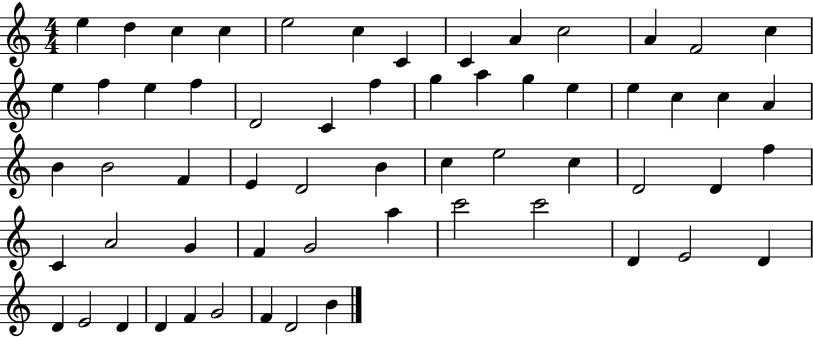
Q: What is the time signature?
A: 4/4